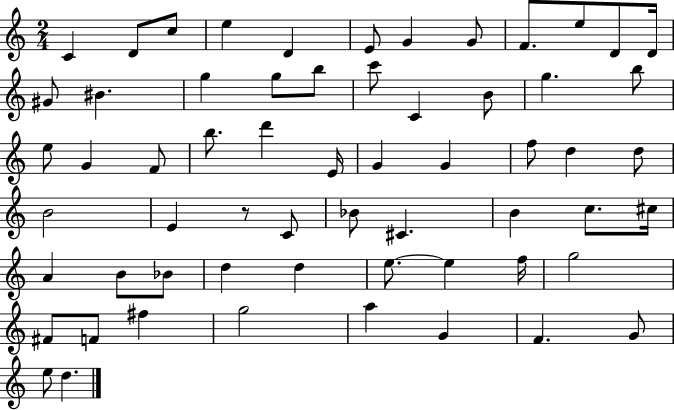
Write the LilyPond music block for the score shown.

{
  \clef treble
  \numericTimeSignature
  \time 2/4
  \key c \major
  c'4 d'8 c''8 | e''4 d'4 | e'8 g'4 g'8 | f'8. e''8 d'8 d'16 | \break gis'8 bis'4. | g''4 g''8 b''8 | c'''8 c'4 b'8 | g''4. b''8 | \break e''8 g'4 f'8 | b''8. d'''4 e'16 | g'4 g'4 | f''8 d''4 d''8 | \break b'2 | e'4 r8 c'8 | bes'8 cis'4. | b'4 c''8. cis''16 | \break a'4 b'8 bes'8 | d''4 d''4 | e''8.~ e''4 f''16 | g''2 | \break fis'8 f'8 fis''4 | g''2 | a''4 g'4 | f'4. g'8 | \break e''8 d''4. | \bar "|."
}